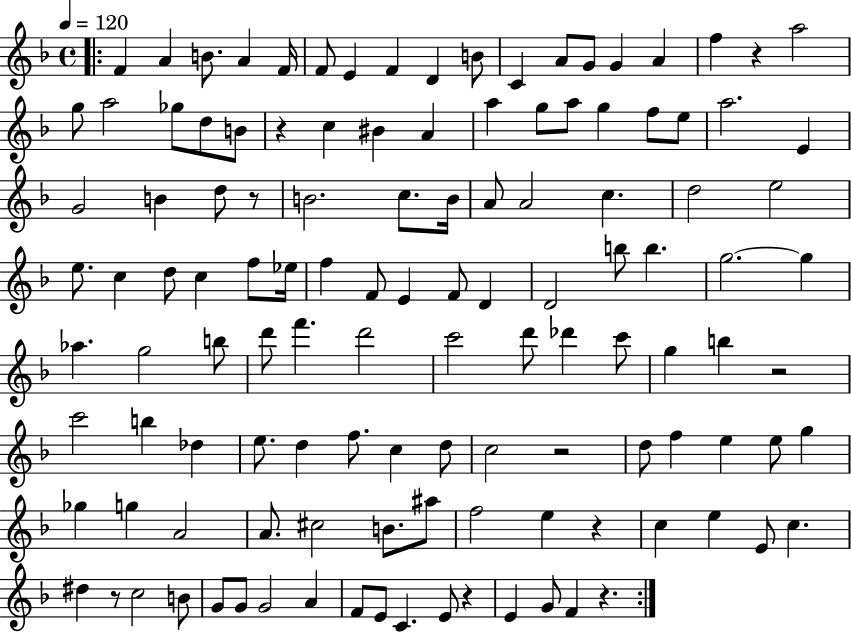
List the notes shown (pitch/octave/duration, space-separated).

F4/q A4/q B4/e. A4/q F4/s F4/e E4/q F4/q D4/q B4/e C4/q A4/e G4/e G4/q A4/q F5/q R/q A5/h G5/e A5/h Gb5/e D5/e B4/e R/q C5/q B#4/q A4/q A5/q G5/e A5/e G5/q F5/e E5/e A5/h. E4/q G4/h B4/q D5/e R/e B4/h. C5/e. B4/s A4/e A4/h C5/q. D5/h E5/h E5/e. C5/q D5/e C5/q F5/e Eb5/s F5/q F4/e E4/q F4/e D4/q D4/h B5/e B5/q. G5/h. G5/q Ab5/q. G5/h B5/e D6/e F6/q. D6/h C6/h D6/e Db6/q C6/e G5/q B5/q R/h C6/h B5/q Db5/q E5/e. D5/q F5/e. C5/q D5/e C5/h R/h D5/e F5/q E5/q E5/e G5/q Gb5/q G5/q A4/h A4/e. C#5/h B4/e. A#5/e F5/h E5/q R/q C5/q E5/q E4/e C5/q. D#5/q R/e C5/h B4/e G4/e G4/e G4/h A4/q F4/e E4/e C4/q. E4/e R/q E4/q G4/e F4/q R/q.